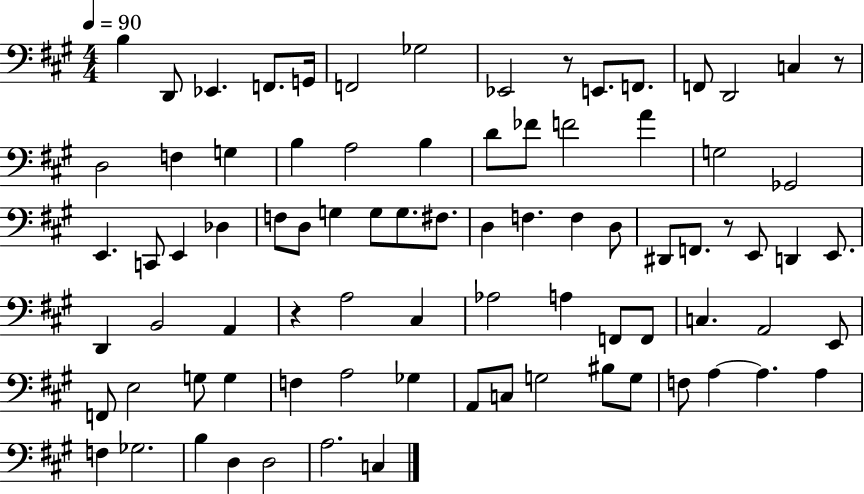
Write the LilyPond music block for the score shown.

{
  \clef bass
  \numericTimeSignature
  \time 4/4
  \key a \major
  \tempo 4 = 90
  b4 d,8 ees,4. f,8. g,16 | f,2 ges2 | ees,2 r8 e,8. f,8. | f,8 d,2 c4 r8 | \break d2 f4 g4 | b4 a2 b4 | d'8 fes'8 f'2 a'4 | g2 ges,2 | \break e,4. c,8 e,4 des4 | f8 d8 g4 g8 g8. fis8. | d4 f4. f4 d8 | dis,8 f,8. r8 e,8 d,4 e,8. | \break d,4 b,2 a,4 | r4 a2 cis4 | aes2 a4 f,8 f,8 | c4. a,2 e,8 | \break f,8 e2 g8 g4 | f4 a2 ges4 | a,8 c8 g2 bis8 g8 | f8 a4~ a4. a4 | \break f4 ges2. | b4 d4 d2 | a2. c4 | \bar "|."
}